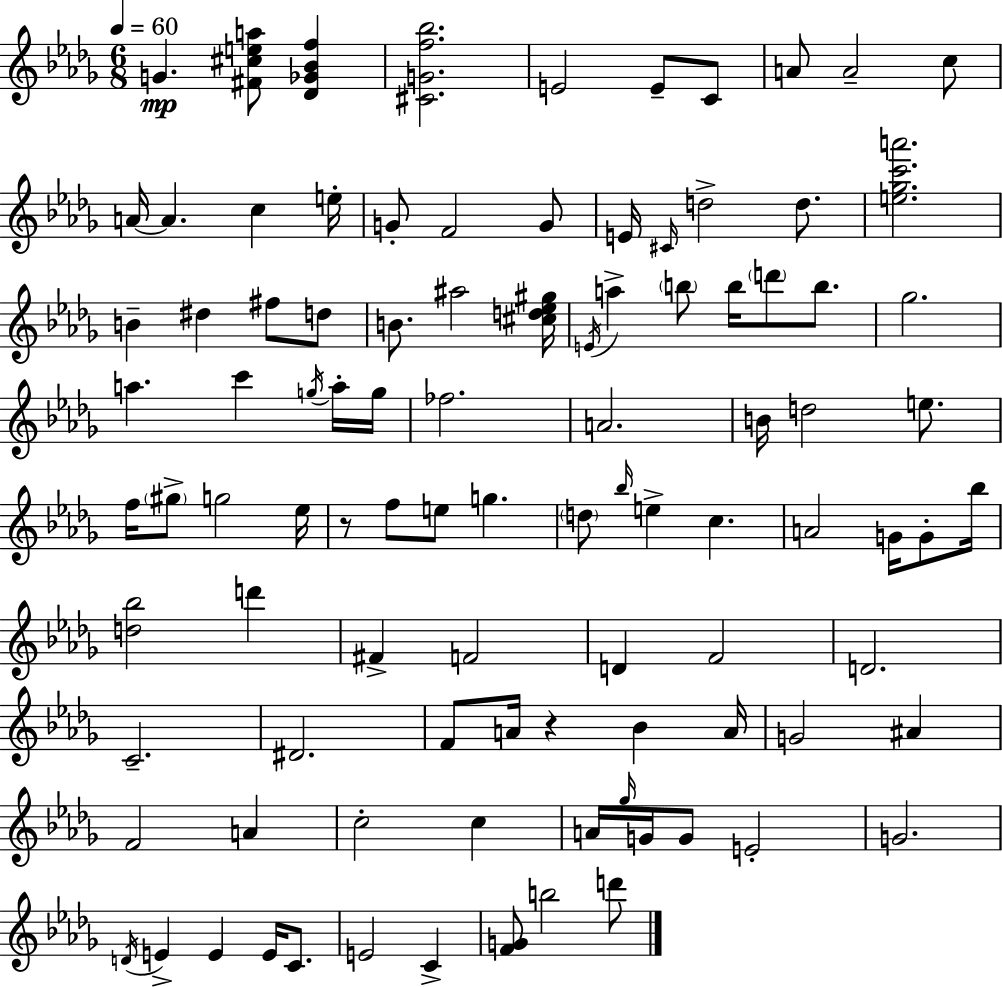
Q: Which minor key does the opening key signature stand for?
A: Bb minor